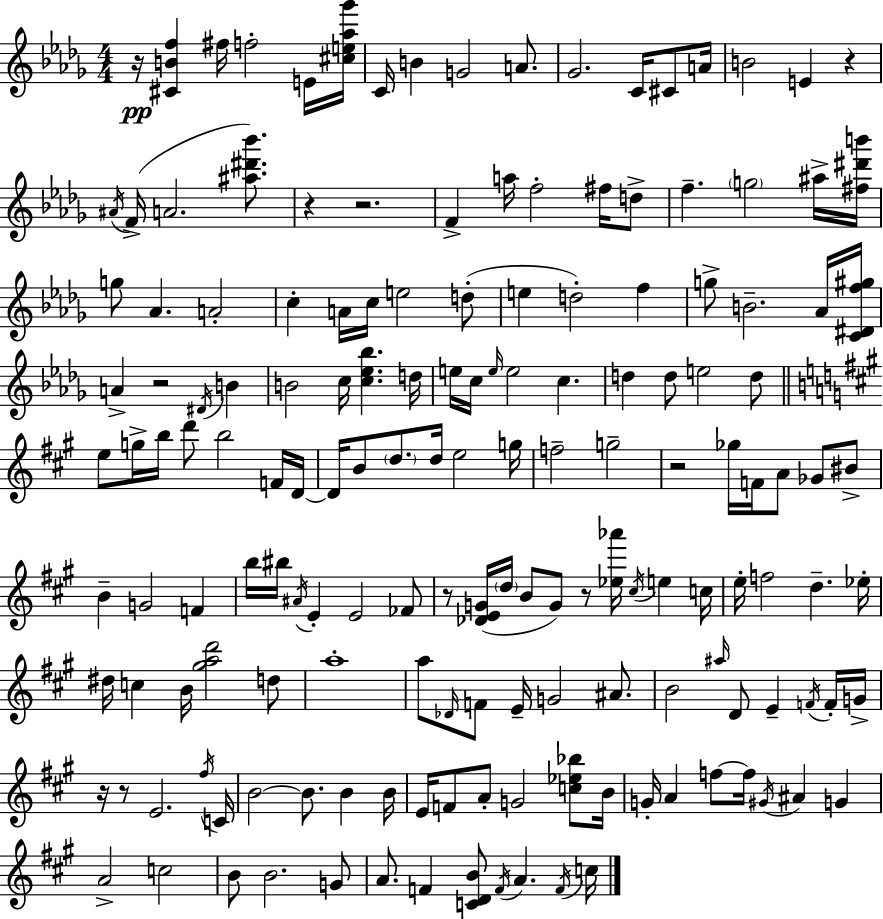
X:1
T:
M:4/4
L:1/8
K:Bbm
!pp!z/2 [^C=Bf]2 ^f/2 .=f4 =E/2 [^c=eag']/2 | C/2 =B2 =G4 =A3/2 | G6 C/2 ^C =A/2 | =B4 =E2 z2 |
{/^A/2} (!accent!F/2 =A6 [^a^d'b']3/2) | z2 z6 | !accent!F2 =a/2 .f4 ^f/2 !accent!=d | !tenuto!f3 =g4 !accent!^a/2 [^f^d'=b']/2 |
=g A3 .=A4 | .c2 =A/2 c/2 =e4 (.=d | =e2 .=d4) f2 | !accent!=g !tenuto!=B6 A/2 [C^Df^g]/2 |
!accent!=A2 z4 {/^D/2} =B2 | =B4 c/2 [ce_b]3 =d/2 | =e/2 c/2 {=e/2} =e4 c3 | =d2 =d =e4 =d ||
K:A
e !accent!=g/2 b/2 d' b4 =F/2 D/2- | D/2 B d3/2 d/2 e4 =g/2 | !tenuto!=f4 !tenuto!=g4 | z4 _g/2 =F/2 A _G !accent!^B |
!tenuto!B2 =G4 =F2 | b/2 ^b/2 {/^A/2} .E2 E4 _F | z ([_DE=G]/2 =d/2 B =G) z [_e_a']/2 {/c/2} =e2 =c/2 | .e/2 =f4 !tenuto!d3 ._e/2 |
^d/2 =c2 B/2 [ga=d']4 =d | .a8 | a {_D/2} =F !tenuto!E/2 =G4 ^A3/2 | B4 {^a/2} D !tenuto!E2 {/=F/2} .=F/2 !accent!=G/2 |
z/2 z E6 {/f/2} =C/2 | B4- B3/2 B2 B/2 | E/2 =F .A =G4 [=c_e_b] =B/2 | .=G/2 A2 =f- =f/2 {/^G/2} ^A2 =G2 |
!accent!A4 =c4 | B B6 =G | A3/2 =F2 [=CDB] {/=F/2} A3 {/=F/2} =c/2 |]